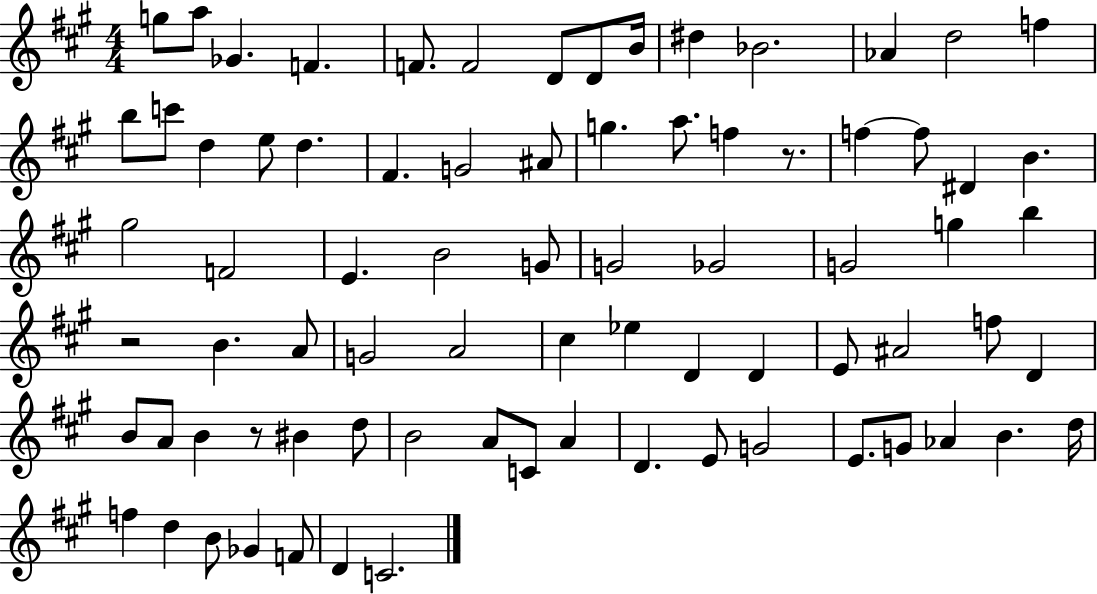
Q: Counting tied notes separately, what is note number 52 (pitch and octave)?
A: B4